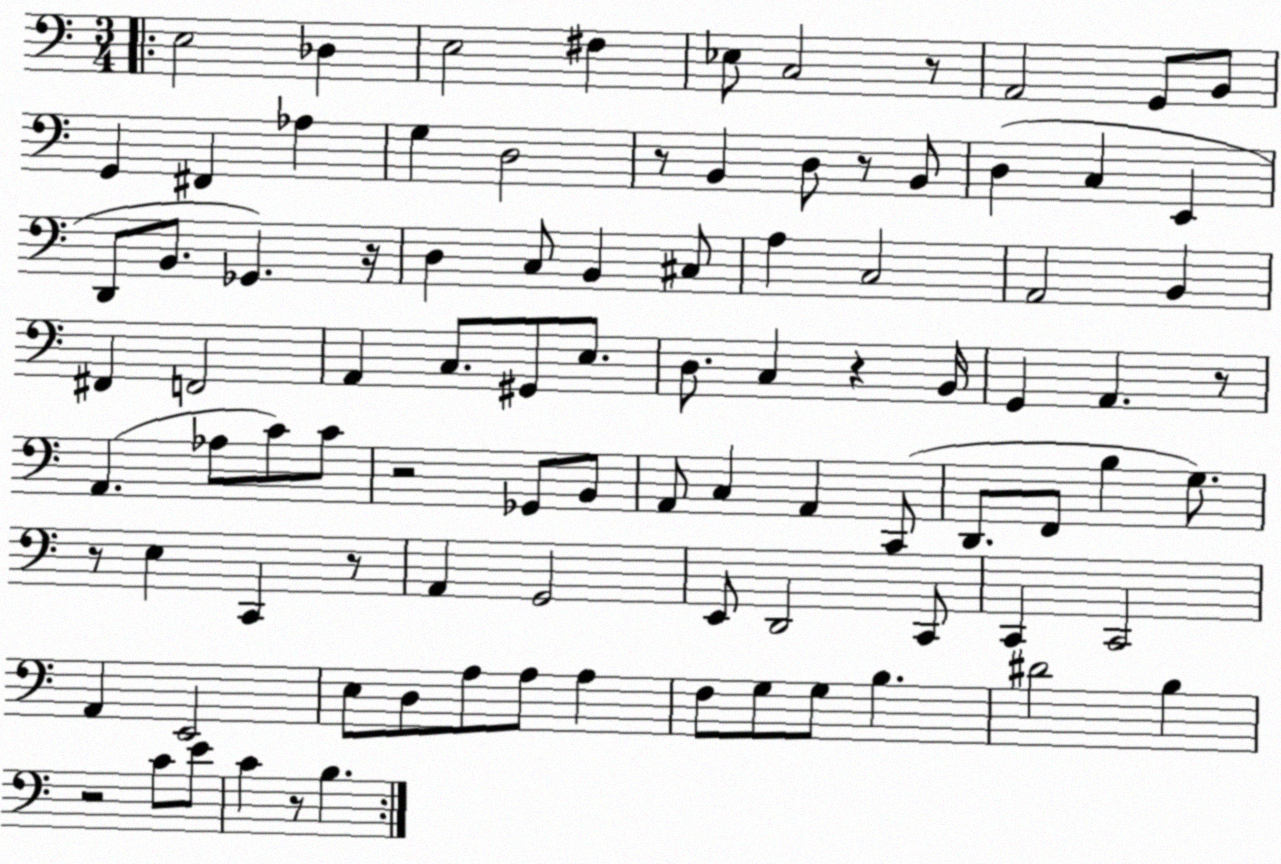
X:1
T:
M:3/4
L:1/8
K:C clef=bass
|: E,4 _D,2 | E,4 ^F,2 | _E, C,4 z | A,,4 G,, B,, |
G,,2 ^F,,2 _A,2 | G,2 D,4 | z B,,2 D, z B,, | (D,2 C,2 E,,2 |
D,, B,,3/2 _G,,3) z/2 | D,2 C, B,,2 ^C, | A,2 C,4 | A,,4 B,,2 |
^F,,2 =F,,4 | A,,2 C,3/2 ^G,, E,3/2 | D,3/2 C,2 z2 B,,/2 | G,,2 A,,3 z |
(A,,3 _A, C) C | z4 _G,, B,, | A,, C,2 A,,2 (C,, | D,,3/2 F,, B,2 G,3/2) |
z E,2 C,,2 z | A,,2 G,,4 | E,, D,,4 C,, | C,,2 C,,4 |
A,,2 E,,4 | E, D, A, A, A,2 | F, G, G, B,3 | ^D4 B,2 |
z4 C E | C2 z B,3 :|